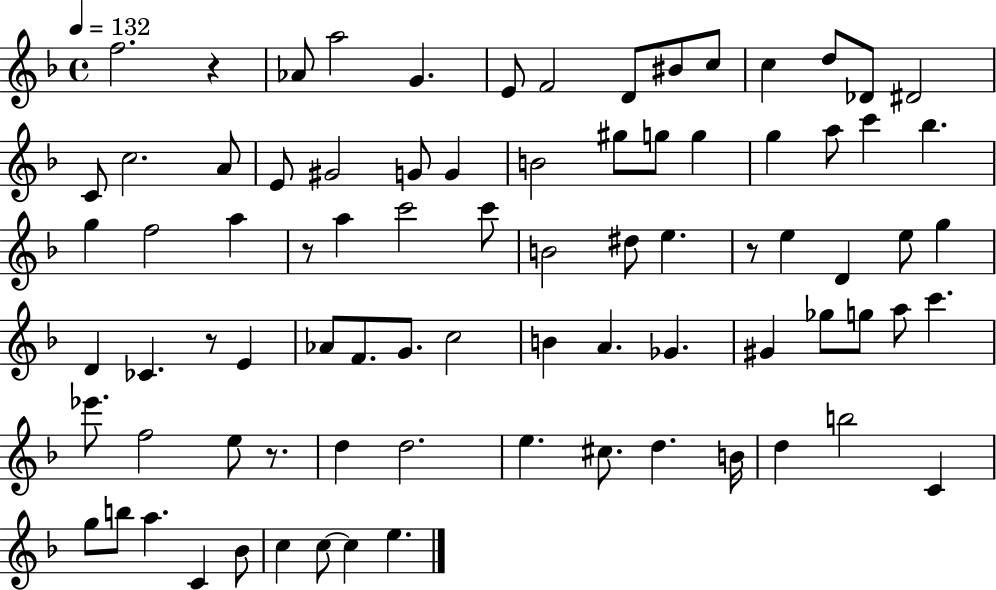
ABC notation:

X:1
T:
M:C
L:1/8
Q:1/4=132
K:F
f6 z2 | _A =a4 G3 | E F4 D ^B c | c2 d _D ^D4 |
C c6 A | E ^G4 =G =G2 | =B4 ^g =g =g2 | g2 a c'2 b3 |
g2 f4 a2 | z a2 c'4 c' | =B4 ^d e3 | z e2 D2 e g2 |
D2 _C3 z E2 | _A F3/2 G3/2 c4 | =B2 A3 _G3 | ^G2 _g =g a c'3 |
_e'3/2 f4 =e z3/2 | d2 d6 | e3 ^c3/2 d3 =B/2 | d2 =b4 C2 |
g =b a3 C2 _B | c2 c- c2 e3 |]